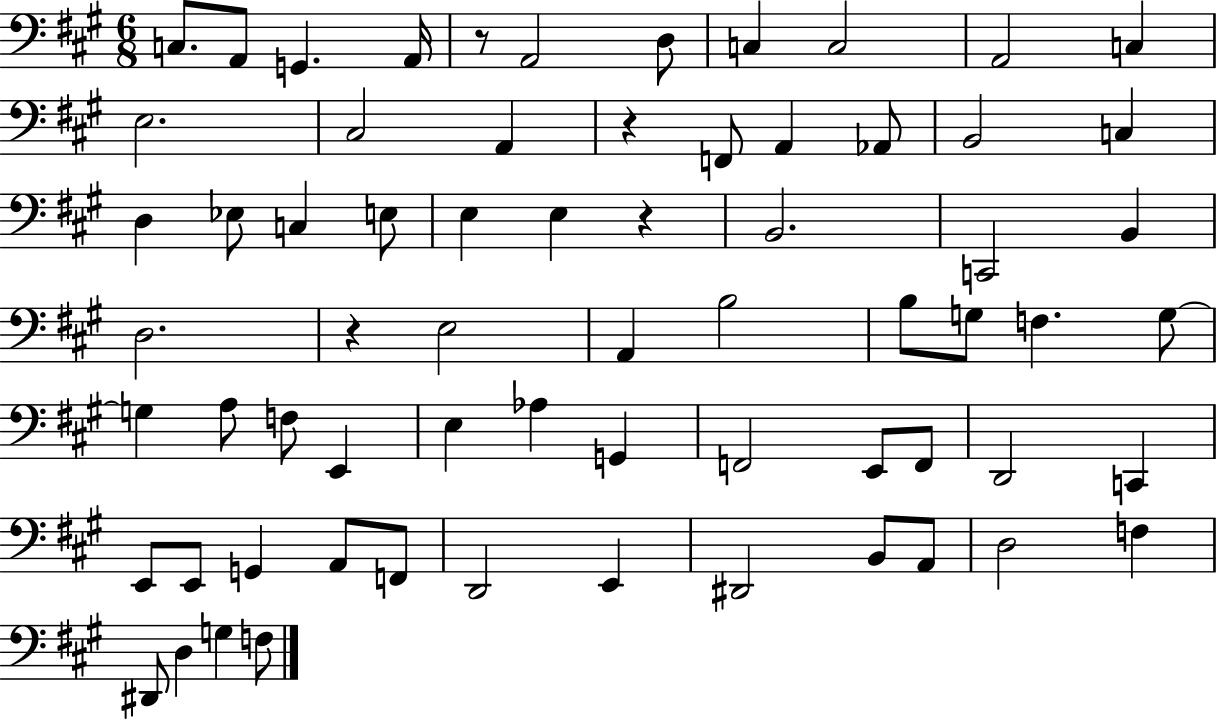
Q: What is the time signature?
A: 6/8